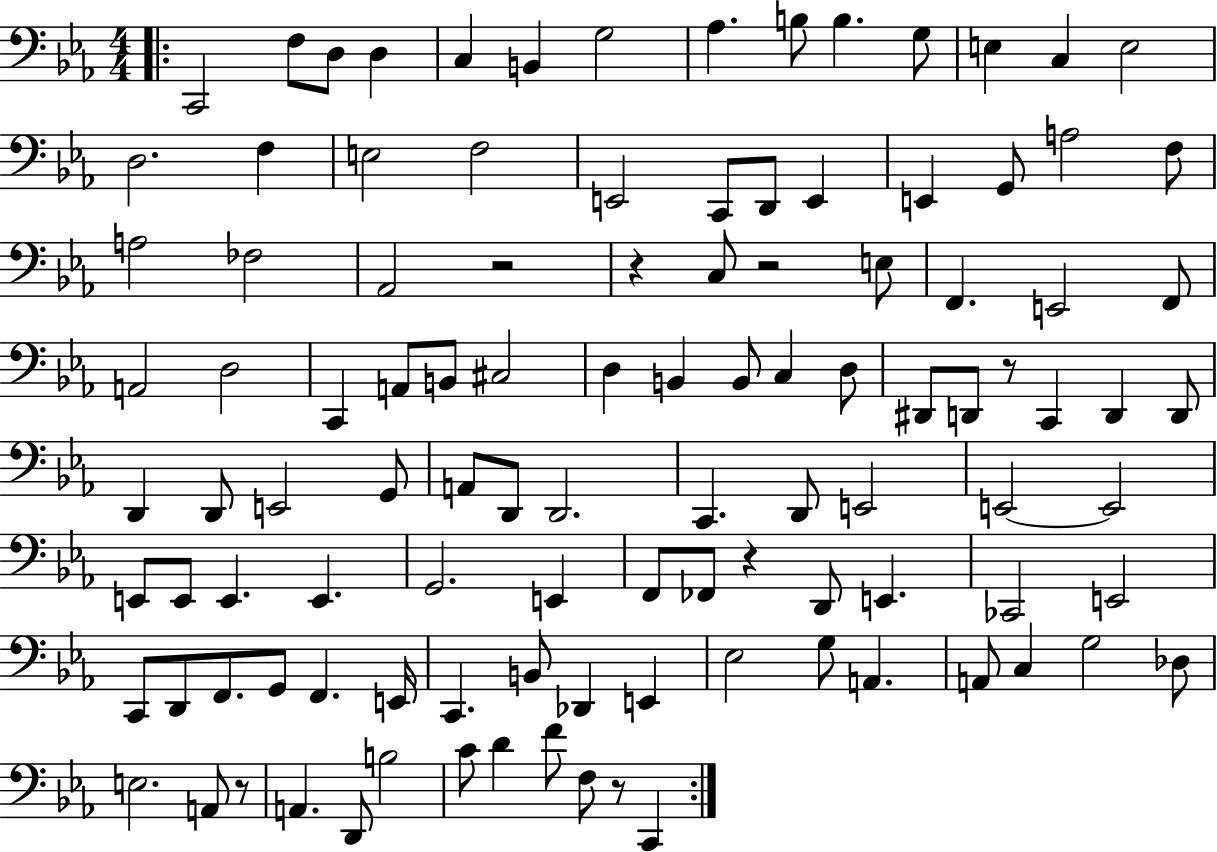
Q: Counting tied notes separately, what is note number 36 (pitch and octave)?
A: D3